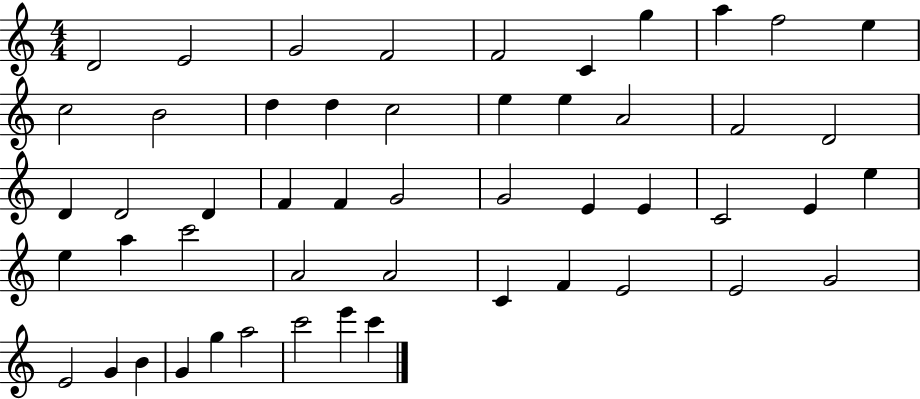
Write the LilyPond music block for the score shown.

{
  \clef treble
  \numericTimeSignature
  \time 4/4
  \key c \major
  d'2 e'2 | g'2 f'2 | f'2 c'4 g''4 | a''4 f''2 e''4 | \break c''2 b'2 | d''4 d''4 c''2 | e''4 e''4 a'2 | f'2 d'2 | \break d'4 d'2 d'4 | f'4 f'4 g'2 | g'2 e'4 e'4 | c'2 e'4 e''4 | \break e''4 a''4 c'''2 | a'2 a'2 | c'4 f'4 e'2 | e'2 g'2 | \break e'2 g'4 b'4 | g'4 g''4 a''2 | c'''2 e'''4 c'''4 | \bar "|."
}